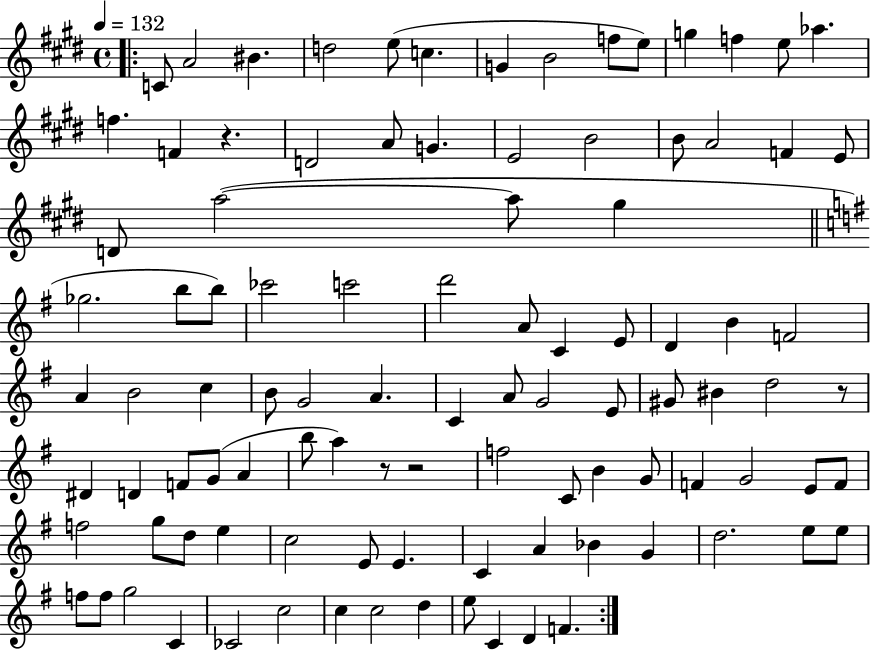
C4/e A4/h B#4/q. D5/h E5/e C5/q. G4/q B4/h F5/e E5/e G5/q F5/q E5/e Ab5/q. F5/q. F4/q R/q. D4/h A4/e G4/q. E4/h B4/h B4/e A4/h F4/q E4/e D4/e A5/h A5/e G#5/q Gb5/h. B5/e B5/e Cb6/h C6/h D6/h A4/e C4/q E4/e D4/q B4/q F4/h A4/q B4/h C5/q B4/e G4/h A4/q. C4/q A4/e G4/h E4/e G#4/e B#4/q D5/h R/e D#4/q D4/q F4/e G4/e A4/q B5/e A5/q R/e R/h F5/h C4/e B4/q G4/e F4/q G4/h E4/e F4/e F5/h G5/e D5/e E5/q C5/h E4/e E4/q. C4/q A4/q Bb4/q G4/q D5/h. E5/e E5/e F5/e F5/e G5/h C4/q Cb4/h C5/h C5/q C5/h D5/q E5/e C4/q D4/q F4/q.